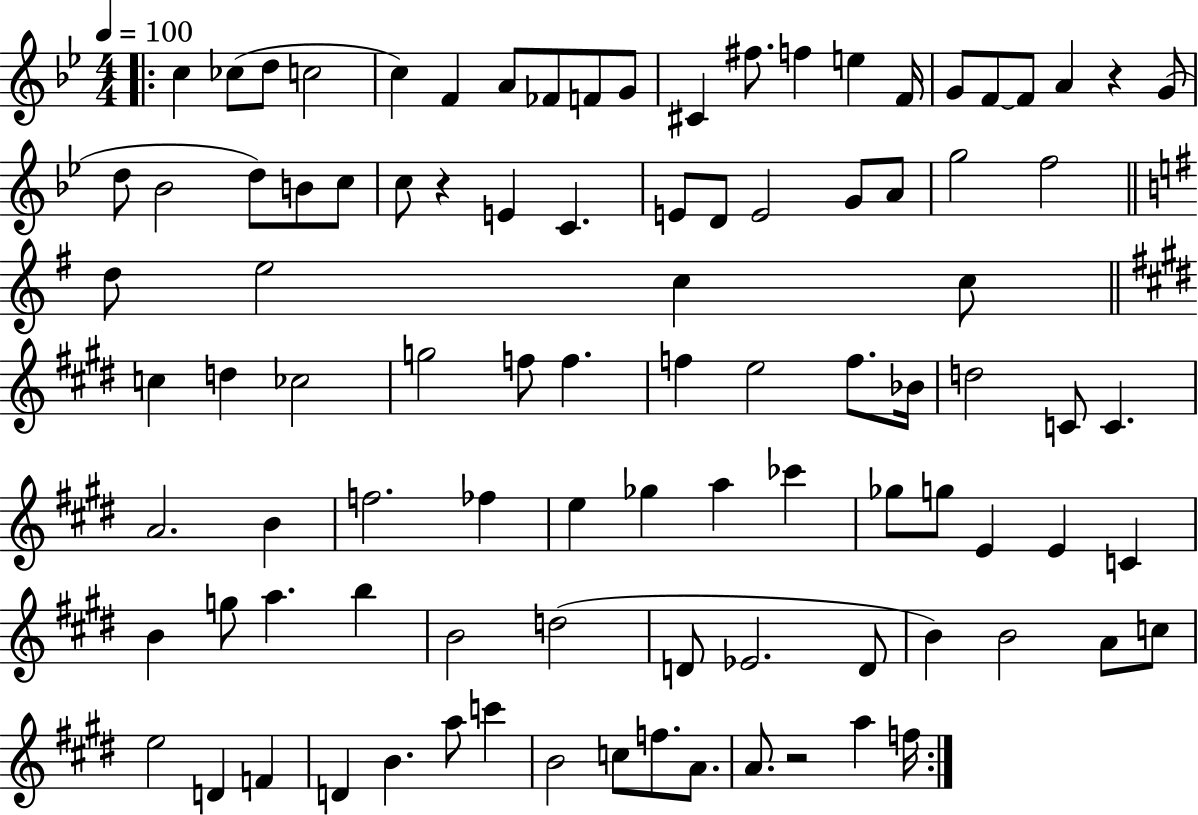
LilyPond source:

{
  \clef treble
  \numericTimeSignature
  \time 4/4
  \key bes \major
  \tempo 4 = 100
  \repeat volta 2 { \bar ".|:" c''4 ces''8( d''8 c''2 | c''4) f'4 a'8 fes'8 f'8 g'8 | cis'4 fis''8. f''4 e''4 f'16 | g'8 f'8~ f'8 a'4 r4 g'8( | \break d''8 bes'2 d''8) b'8 c''8 | c''8 r4 e'4 c'4. | e'8 d'8 e'2 g'8 a'8 | g''2 f''2 | \break \bar "||" \break \key g \major d''8 e''2 c''4 c''8 | \bar "||" \break \key e \major c''4 d''4 ces''2 | g''2 f''8 f''4. | f''4 e''2 f''8. bes'16 | d''2 c'8 c'4. | \break a'2. b'4 | f''2. fes''4 | e''4 ges''4 a''4 ces'''4 | ges''8 g''8 e'4 e'4 c'4 | \break b'4 g''8 a''4. b''4 | b'2 d''2( | d'8 ees'2. d'8 | b'4) b'2 a'8 c''8 | \break e''2 d'4 f'4 | d'4 b'4. a''8 c'''4 | b'2 c''8 f''8. a'8. | a'8. r2 a''4 f''16 | \break }
}